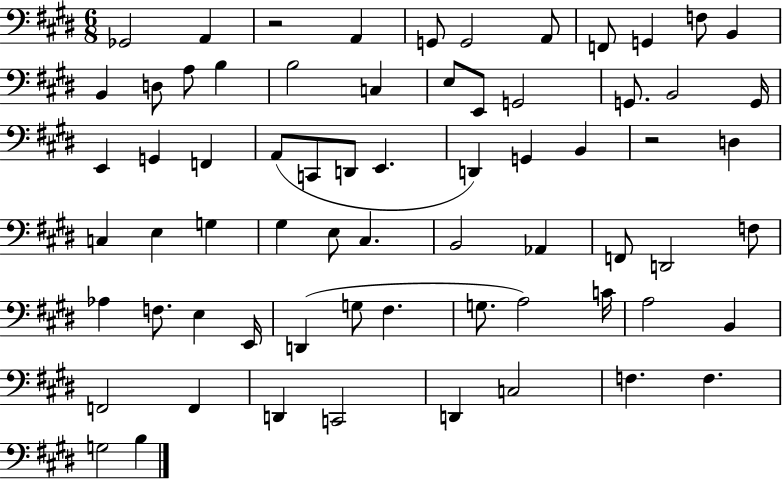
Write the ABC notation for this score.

X:1
T:
M:6/8
L:1/8
K:E clef=bass
_G,,4 A,,2 | z4 A,,2 | =G,, =G,,4 A,, | =F,, =G,,2 =F, B,,2 |
B,,2 =D, A, B,2 | B,4 =C,2 | E, E,, =G,,4 | =G,,3/2 B,,4 =G,,/2 |
E,,2 =G,,2 =F,,2 | (A,, =C,, =D,, E,,3 | =D,,2) =G,,2 B,,2 | z4 =D,2 |
=C,2 E,2 =G,2 | G,2 E, C,3 | B,,4 _A,,2 | =F,, =D,,4 =F, |
_A,2 =F,3/2 E,2 E,,/2 | (=D,,2 =G, F,3 | =G,3/2 A,4) =C/2 | A,4 B,,2 |
=F,,4 =F,,2 | =D,,2 =C,,4 | =D,,2 =C,4 | =F,3 =F,3 |
=G,4 B,2 |]